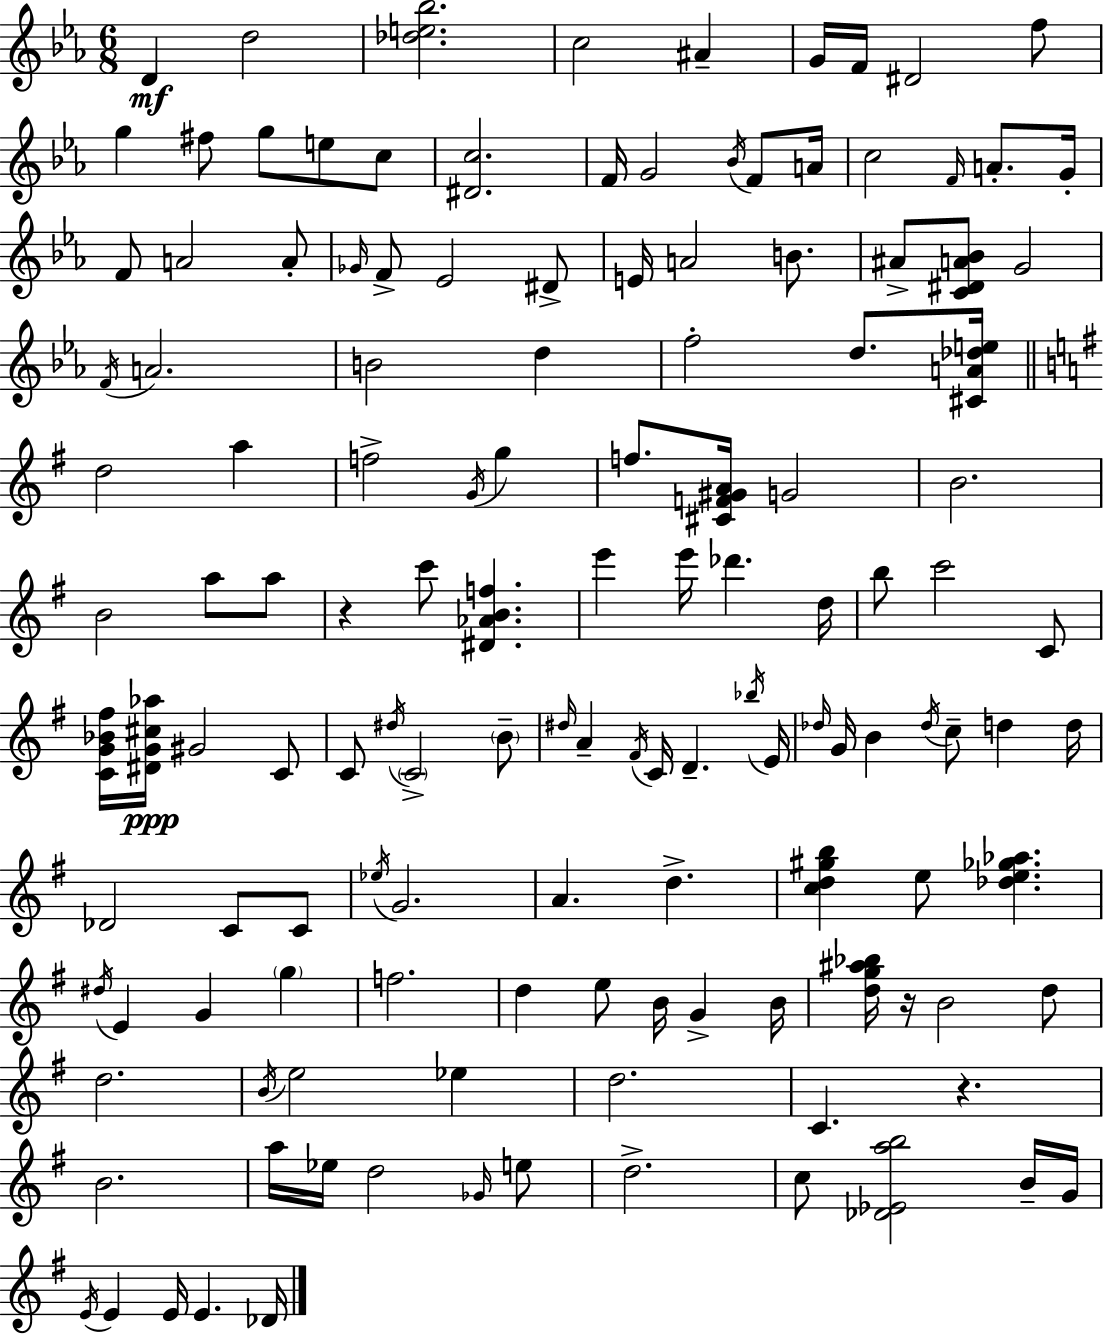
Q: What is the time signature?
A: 6/8